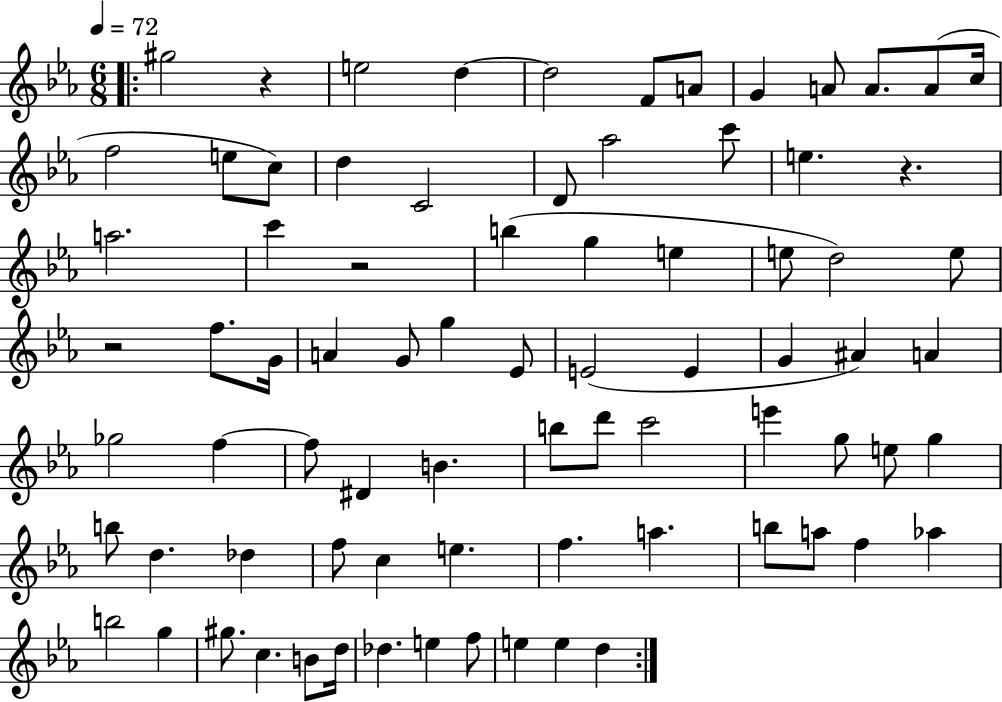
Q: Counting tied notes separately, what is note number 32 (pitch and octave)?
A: G4